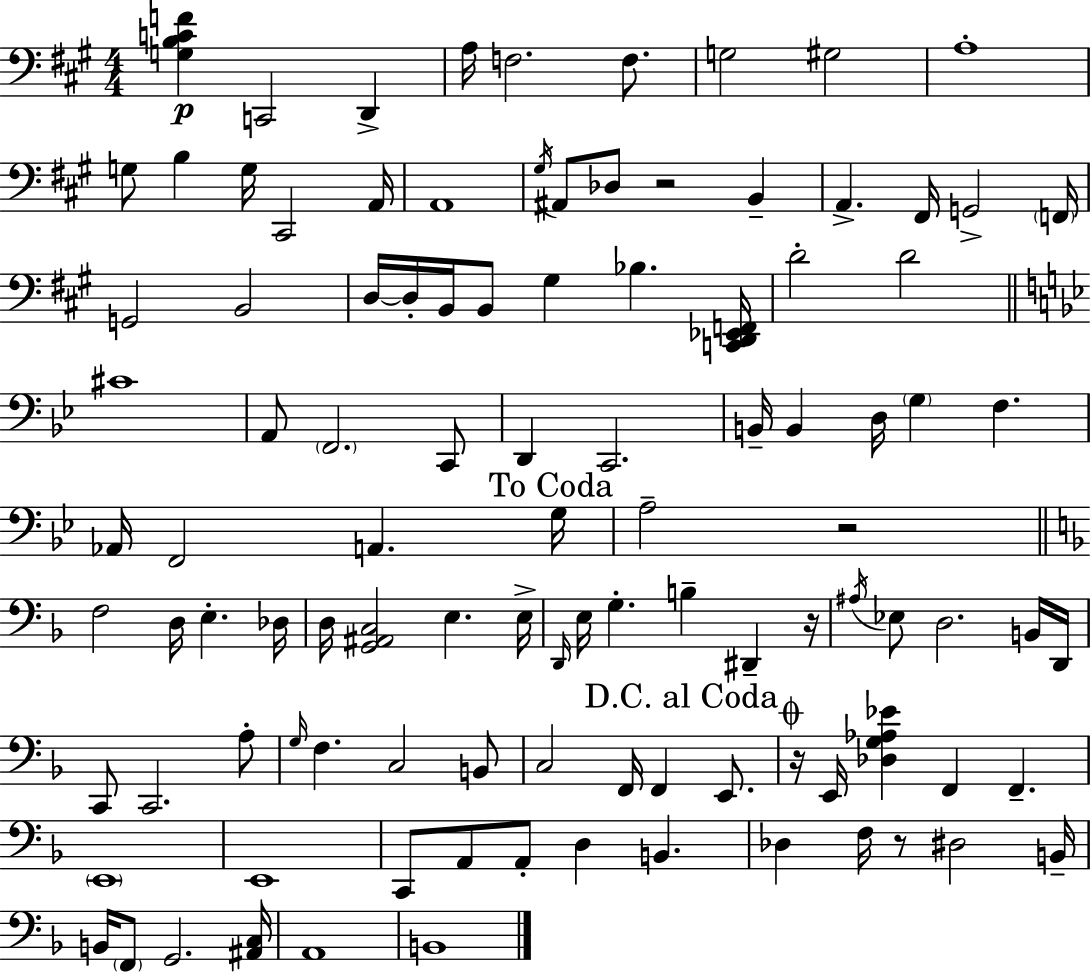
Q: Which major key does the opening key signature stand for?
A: A major